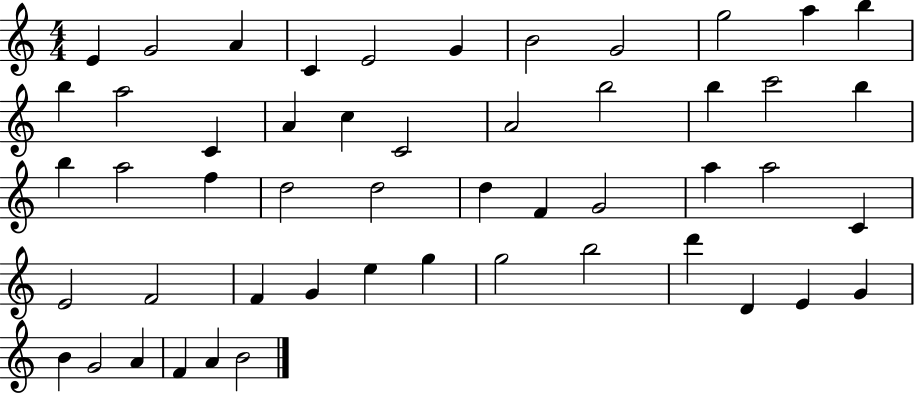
E4/q G4/h A4/q C4/q E4/h G4/q B4/h G4/h G5/h A5/q B5/q B5/q A5/h C4/q A4/q C5/q C4/h A4/h B5/h B5/q C6/h B5/q B5/q A5/h F5/q D5/h D5/h D5/q F4/q G4/h A5/q A5/h C4/q E4/h F4/h F4/q G4/q E5/q G5/q G5/h B5/h D6/q D4/q E4/q G4/q B4/q G4/h A4/q F4/q A4/q B4/h